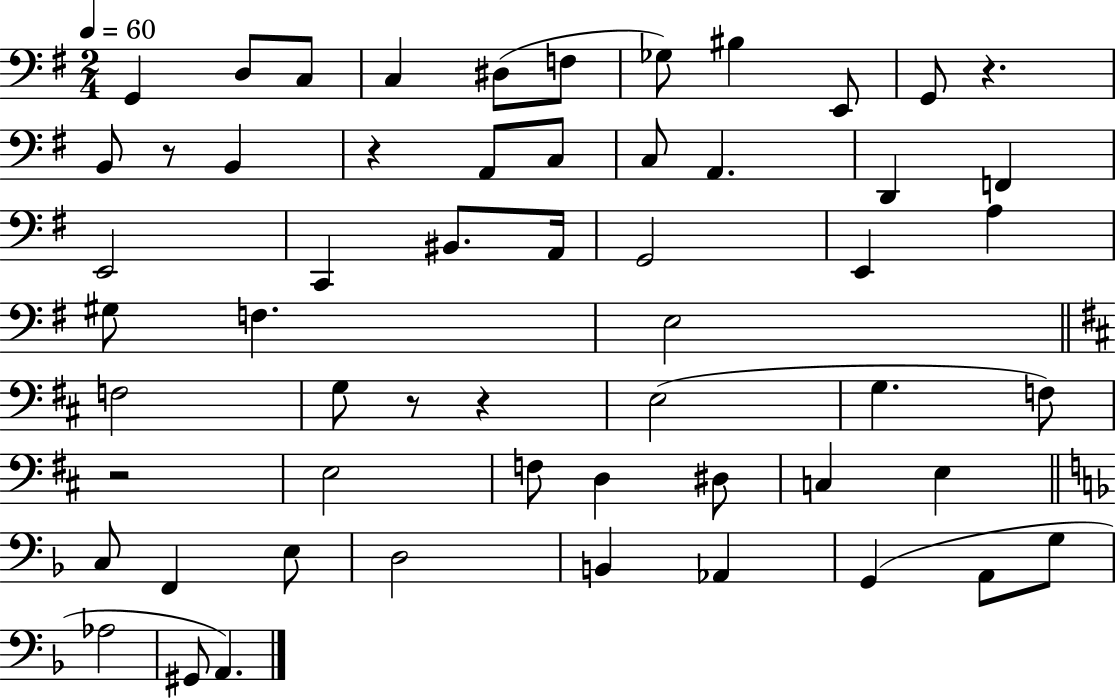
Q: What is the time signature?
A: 2/4